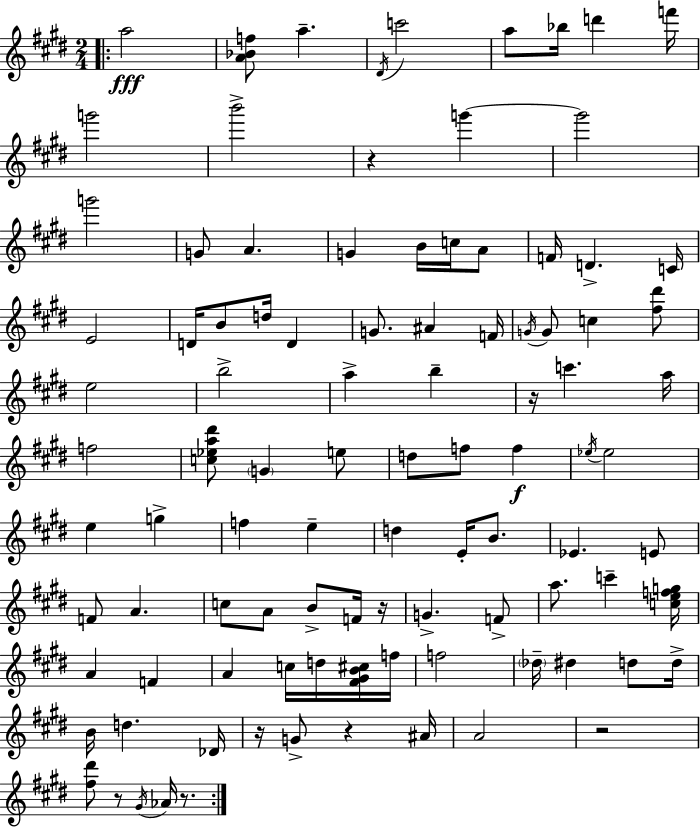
X:1
T:
M:2/4
L:1/8
K:E
|: !fff!a4 | [A_B=f] !tenuto!a3 | {/D/2} =c'4 | a _b/2 =d'2 =f'/2 |
=g'4 | !accent!b'4 | z2 =g'2- | =g'4 |
=g'4 | =G A3 | =G2 B/2 =c/2 A | =F/2 !accent!=D3 =C/2 |
E4 | =D/2 B =d/2 =D2 | =G3/2 ^A2 =F/2 | {/=G/2} =G =c2 [fd'] |
e4 | !accent!b4 | !accent!a2 !tenuto!b2 | z/2 =c'3 a/2 |
=f4 | [=c_ead'] =G2 =e | =d =f !f!=f2 | {/_e/2} _e4 |
e2 !accent!=g2 | =f2 !tenuto!e2 | =d2 .E/2 B3/2 | _E3 =E |
=F A3 | =c A !accent!B =F/2 z/2 | !accent!=G3 !accent!=F | a3/2 !tenuto!=c'2 [=ce=f=g]/2 |
A2 =F2 | A2 =c/2 =d/2 [FGB^c]/2 =f/2 | =f4 | !tenuto!_d/2 ^d2 =d !accent!=d/2 |
B/2 =d3 _D/2 | z/2 !accent!=G z2 ^A/2 | A4 | z4 |
[fd'] z {/G/2} _A/2 z3/2 :|